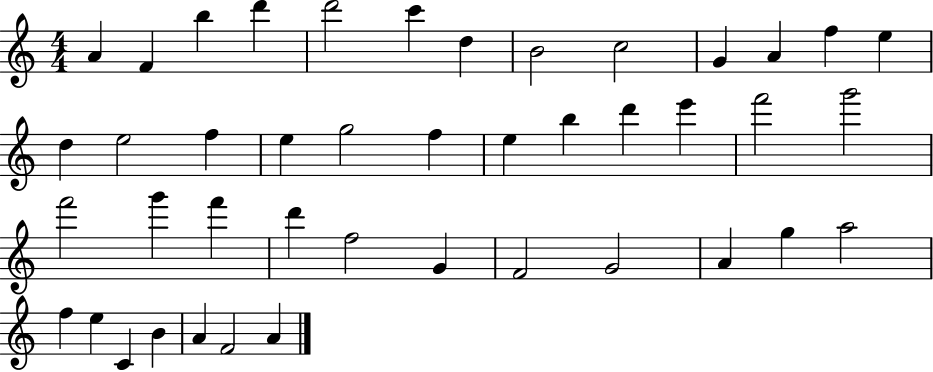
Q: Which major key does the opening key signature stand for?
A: C major